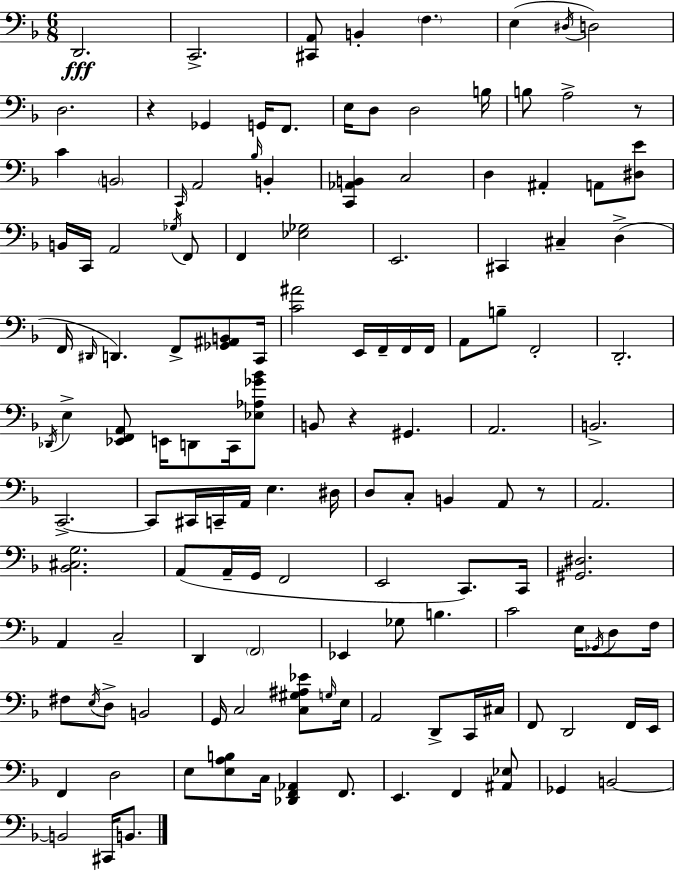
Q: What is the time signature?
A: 6/8